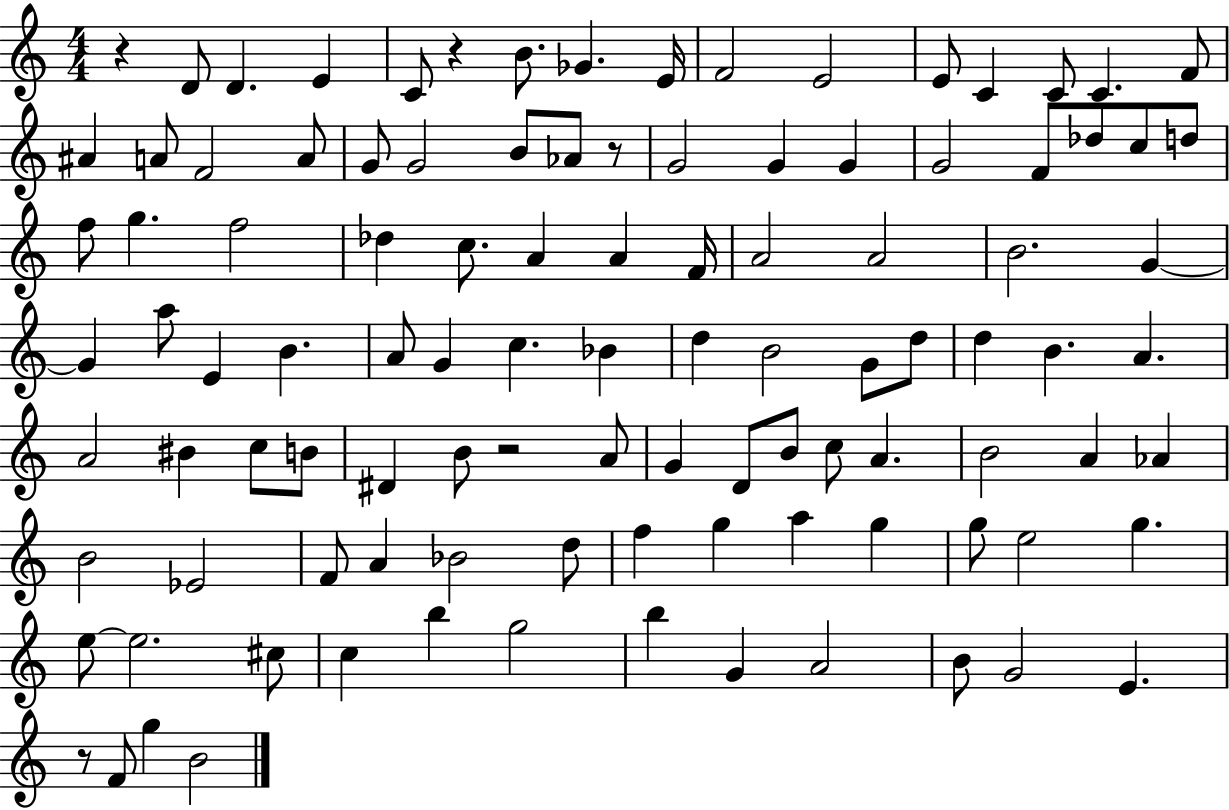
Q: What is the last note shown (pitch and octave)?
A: B4